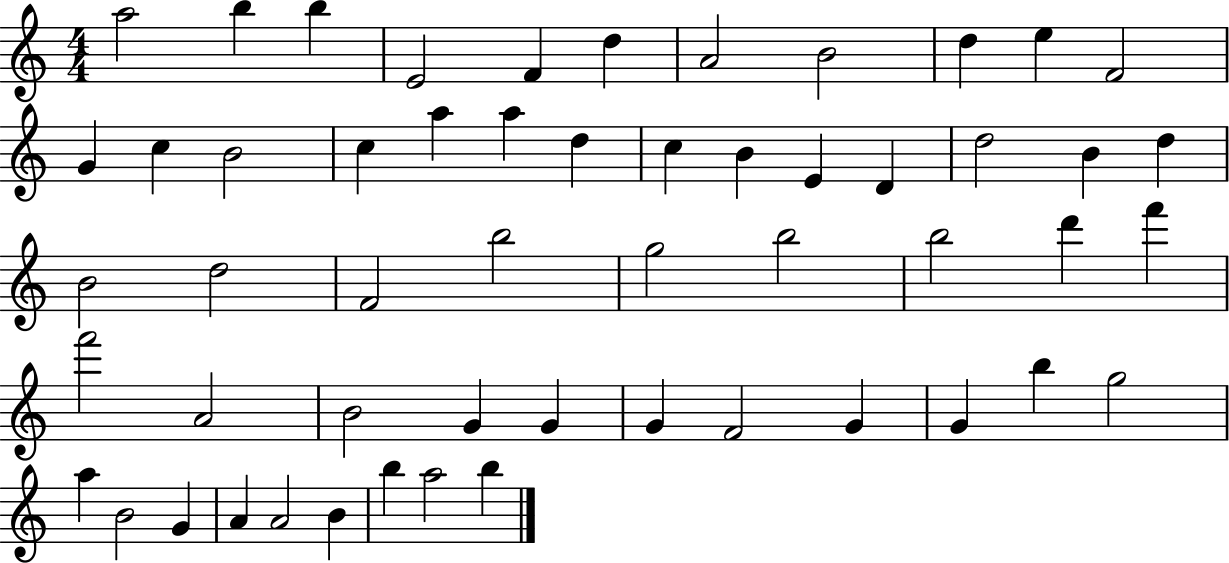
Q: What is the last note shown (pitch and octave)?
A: B5